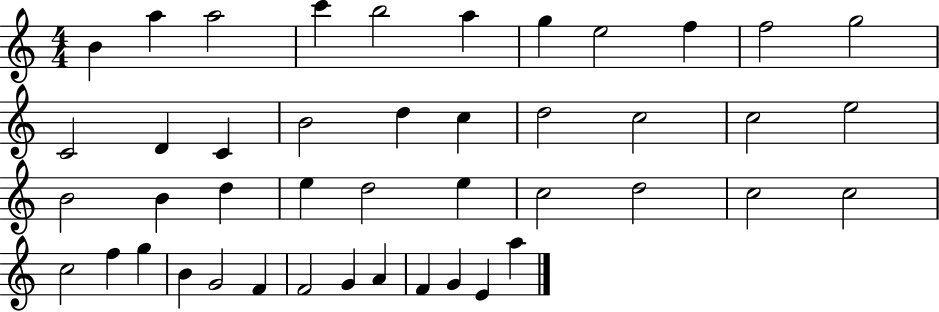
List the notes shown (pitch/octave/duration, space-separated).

B4/q A5/q A5/h C6/q B5/h A5/q G5/q E5/h F5/q F5/h G5/h C4/h D4/q C4/q B4/h D5/q C5/q D5/h C5/h C5/h E5/h B4/h B4/q D5/q E5/q D5/h E5/q C5/h D5/h C5/h C5/h C5/h F5/q G5/q B4/q G4/h F4/q F4/h G4/q A4/q F4/q G4/q E4/q A5/q